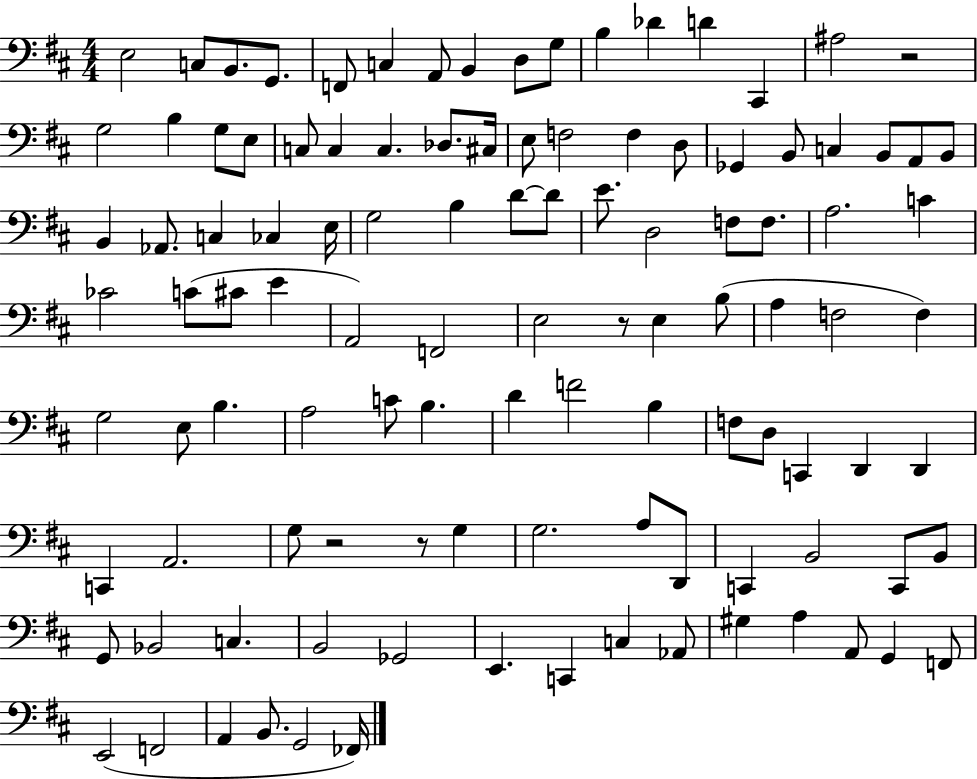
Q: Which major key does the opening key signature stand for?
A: D major